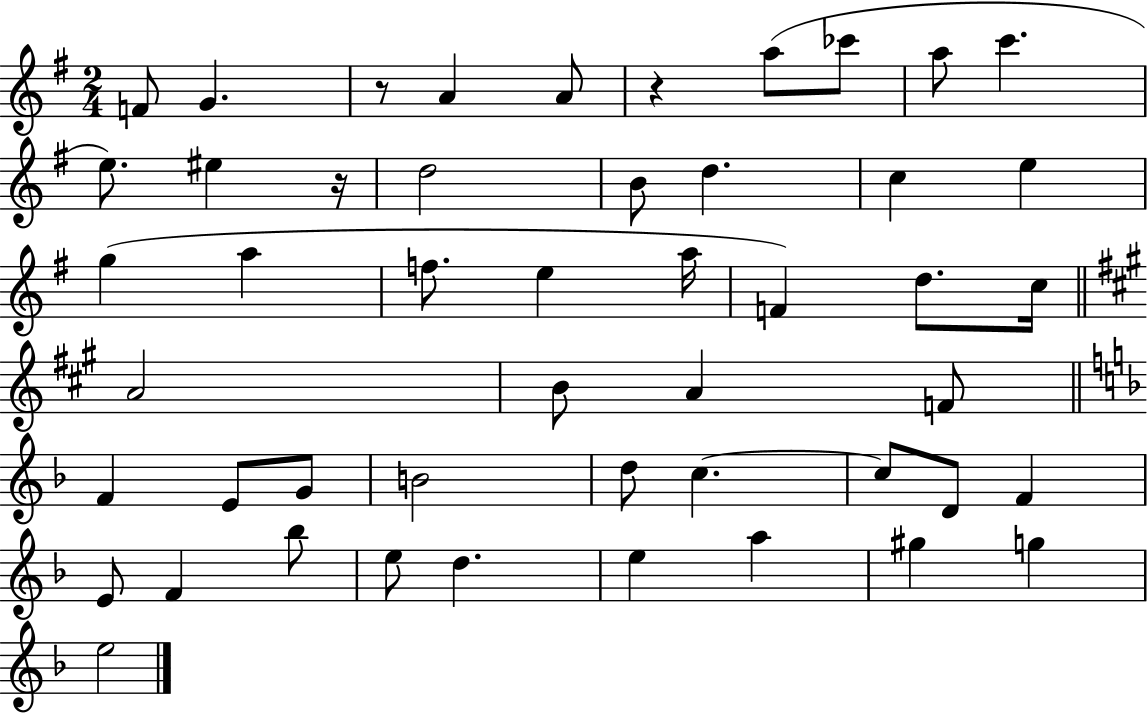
{
  \clef treble
  \numericTimeSignature
  \time 2/4
  \key g \major
  f'8 g'4. | r8 a'4 a'8 | r4 a''8( ces'''8 | a''8 c'''4. | \break e''8.) eis''4 r16 | d''2 | b'8 d''4. | c''4 e''4 | \break g''4( a''4 | f''8. e''4 a''16 | f'4) d''8. c''16 | \bar "||" \break \key a \major a'2 | b'8 a'4 f'8 | \bar "||" \break \key f \major f'4 e'8 g'8 | b'2 | d''8 c''4.~ | c''8 d'8 f'4 | \break e'8 f'4 bes''8 | e''8 d''4. | e''4 a''4 | gis''4 g''4 | \break e''2 | \bar "|."
}